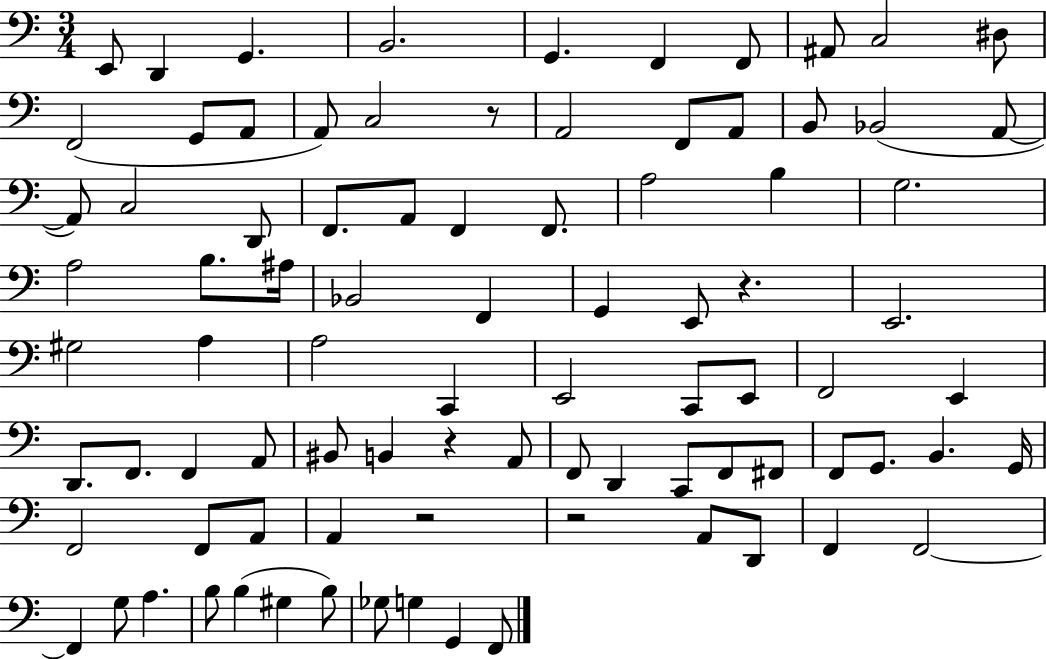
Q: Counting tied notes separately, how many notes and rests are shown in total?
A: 88